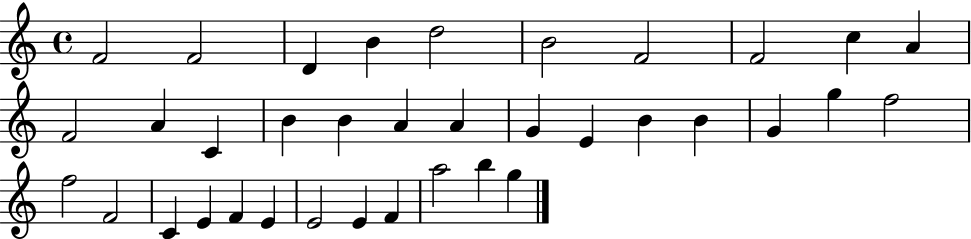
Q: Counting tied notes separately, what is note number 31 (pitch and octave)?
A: E4